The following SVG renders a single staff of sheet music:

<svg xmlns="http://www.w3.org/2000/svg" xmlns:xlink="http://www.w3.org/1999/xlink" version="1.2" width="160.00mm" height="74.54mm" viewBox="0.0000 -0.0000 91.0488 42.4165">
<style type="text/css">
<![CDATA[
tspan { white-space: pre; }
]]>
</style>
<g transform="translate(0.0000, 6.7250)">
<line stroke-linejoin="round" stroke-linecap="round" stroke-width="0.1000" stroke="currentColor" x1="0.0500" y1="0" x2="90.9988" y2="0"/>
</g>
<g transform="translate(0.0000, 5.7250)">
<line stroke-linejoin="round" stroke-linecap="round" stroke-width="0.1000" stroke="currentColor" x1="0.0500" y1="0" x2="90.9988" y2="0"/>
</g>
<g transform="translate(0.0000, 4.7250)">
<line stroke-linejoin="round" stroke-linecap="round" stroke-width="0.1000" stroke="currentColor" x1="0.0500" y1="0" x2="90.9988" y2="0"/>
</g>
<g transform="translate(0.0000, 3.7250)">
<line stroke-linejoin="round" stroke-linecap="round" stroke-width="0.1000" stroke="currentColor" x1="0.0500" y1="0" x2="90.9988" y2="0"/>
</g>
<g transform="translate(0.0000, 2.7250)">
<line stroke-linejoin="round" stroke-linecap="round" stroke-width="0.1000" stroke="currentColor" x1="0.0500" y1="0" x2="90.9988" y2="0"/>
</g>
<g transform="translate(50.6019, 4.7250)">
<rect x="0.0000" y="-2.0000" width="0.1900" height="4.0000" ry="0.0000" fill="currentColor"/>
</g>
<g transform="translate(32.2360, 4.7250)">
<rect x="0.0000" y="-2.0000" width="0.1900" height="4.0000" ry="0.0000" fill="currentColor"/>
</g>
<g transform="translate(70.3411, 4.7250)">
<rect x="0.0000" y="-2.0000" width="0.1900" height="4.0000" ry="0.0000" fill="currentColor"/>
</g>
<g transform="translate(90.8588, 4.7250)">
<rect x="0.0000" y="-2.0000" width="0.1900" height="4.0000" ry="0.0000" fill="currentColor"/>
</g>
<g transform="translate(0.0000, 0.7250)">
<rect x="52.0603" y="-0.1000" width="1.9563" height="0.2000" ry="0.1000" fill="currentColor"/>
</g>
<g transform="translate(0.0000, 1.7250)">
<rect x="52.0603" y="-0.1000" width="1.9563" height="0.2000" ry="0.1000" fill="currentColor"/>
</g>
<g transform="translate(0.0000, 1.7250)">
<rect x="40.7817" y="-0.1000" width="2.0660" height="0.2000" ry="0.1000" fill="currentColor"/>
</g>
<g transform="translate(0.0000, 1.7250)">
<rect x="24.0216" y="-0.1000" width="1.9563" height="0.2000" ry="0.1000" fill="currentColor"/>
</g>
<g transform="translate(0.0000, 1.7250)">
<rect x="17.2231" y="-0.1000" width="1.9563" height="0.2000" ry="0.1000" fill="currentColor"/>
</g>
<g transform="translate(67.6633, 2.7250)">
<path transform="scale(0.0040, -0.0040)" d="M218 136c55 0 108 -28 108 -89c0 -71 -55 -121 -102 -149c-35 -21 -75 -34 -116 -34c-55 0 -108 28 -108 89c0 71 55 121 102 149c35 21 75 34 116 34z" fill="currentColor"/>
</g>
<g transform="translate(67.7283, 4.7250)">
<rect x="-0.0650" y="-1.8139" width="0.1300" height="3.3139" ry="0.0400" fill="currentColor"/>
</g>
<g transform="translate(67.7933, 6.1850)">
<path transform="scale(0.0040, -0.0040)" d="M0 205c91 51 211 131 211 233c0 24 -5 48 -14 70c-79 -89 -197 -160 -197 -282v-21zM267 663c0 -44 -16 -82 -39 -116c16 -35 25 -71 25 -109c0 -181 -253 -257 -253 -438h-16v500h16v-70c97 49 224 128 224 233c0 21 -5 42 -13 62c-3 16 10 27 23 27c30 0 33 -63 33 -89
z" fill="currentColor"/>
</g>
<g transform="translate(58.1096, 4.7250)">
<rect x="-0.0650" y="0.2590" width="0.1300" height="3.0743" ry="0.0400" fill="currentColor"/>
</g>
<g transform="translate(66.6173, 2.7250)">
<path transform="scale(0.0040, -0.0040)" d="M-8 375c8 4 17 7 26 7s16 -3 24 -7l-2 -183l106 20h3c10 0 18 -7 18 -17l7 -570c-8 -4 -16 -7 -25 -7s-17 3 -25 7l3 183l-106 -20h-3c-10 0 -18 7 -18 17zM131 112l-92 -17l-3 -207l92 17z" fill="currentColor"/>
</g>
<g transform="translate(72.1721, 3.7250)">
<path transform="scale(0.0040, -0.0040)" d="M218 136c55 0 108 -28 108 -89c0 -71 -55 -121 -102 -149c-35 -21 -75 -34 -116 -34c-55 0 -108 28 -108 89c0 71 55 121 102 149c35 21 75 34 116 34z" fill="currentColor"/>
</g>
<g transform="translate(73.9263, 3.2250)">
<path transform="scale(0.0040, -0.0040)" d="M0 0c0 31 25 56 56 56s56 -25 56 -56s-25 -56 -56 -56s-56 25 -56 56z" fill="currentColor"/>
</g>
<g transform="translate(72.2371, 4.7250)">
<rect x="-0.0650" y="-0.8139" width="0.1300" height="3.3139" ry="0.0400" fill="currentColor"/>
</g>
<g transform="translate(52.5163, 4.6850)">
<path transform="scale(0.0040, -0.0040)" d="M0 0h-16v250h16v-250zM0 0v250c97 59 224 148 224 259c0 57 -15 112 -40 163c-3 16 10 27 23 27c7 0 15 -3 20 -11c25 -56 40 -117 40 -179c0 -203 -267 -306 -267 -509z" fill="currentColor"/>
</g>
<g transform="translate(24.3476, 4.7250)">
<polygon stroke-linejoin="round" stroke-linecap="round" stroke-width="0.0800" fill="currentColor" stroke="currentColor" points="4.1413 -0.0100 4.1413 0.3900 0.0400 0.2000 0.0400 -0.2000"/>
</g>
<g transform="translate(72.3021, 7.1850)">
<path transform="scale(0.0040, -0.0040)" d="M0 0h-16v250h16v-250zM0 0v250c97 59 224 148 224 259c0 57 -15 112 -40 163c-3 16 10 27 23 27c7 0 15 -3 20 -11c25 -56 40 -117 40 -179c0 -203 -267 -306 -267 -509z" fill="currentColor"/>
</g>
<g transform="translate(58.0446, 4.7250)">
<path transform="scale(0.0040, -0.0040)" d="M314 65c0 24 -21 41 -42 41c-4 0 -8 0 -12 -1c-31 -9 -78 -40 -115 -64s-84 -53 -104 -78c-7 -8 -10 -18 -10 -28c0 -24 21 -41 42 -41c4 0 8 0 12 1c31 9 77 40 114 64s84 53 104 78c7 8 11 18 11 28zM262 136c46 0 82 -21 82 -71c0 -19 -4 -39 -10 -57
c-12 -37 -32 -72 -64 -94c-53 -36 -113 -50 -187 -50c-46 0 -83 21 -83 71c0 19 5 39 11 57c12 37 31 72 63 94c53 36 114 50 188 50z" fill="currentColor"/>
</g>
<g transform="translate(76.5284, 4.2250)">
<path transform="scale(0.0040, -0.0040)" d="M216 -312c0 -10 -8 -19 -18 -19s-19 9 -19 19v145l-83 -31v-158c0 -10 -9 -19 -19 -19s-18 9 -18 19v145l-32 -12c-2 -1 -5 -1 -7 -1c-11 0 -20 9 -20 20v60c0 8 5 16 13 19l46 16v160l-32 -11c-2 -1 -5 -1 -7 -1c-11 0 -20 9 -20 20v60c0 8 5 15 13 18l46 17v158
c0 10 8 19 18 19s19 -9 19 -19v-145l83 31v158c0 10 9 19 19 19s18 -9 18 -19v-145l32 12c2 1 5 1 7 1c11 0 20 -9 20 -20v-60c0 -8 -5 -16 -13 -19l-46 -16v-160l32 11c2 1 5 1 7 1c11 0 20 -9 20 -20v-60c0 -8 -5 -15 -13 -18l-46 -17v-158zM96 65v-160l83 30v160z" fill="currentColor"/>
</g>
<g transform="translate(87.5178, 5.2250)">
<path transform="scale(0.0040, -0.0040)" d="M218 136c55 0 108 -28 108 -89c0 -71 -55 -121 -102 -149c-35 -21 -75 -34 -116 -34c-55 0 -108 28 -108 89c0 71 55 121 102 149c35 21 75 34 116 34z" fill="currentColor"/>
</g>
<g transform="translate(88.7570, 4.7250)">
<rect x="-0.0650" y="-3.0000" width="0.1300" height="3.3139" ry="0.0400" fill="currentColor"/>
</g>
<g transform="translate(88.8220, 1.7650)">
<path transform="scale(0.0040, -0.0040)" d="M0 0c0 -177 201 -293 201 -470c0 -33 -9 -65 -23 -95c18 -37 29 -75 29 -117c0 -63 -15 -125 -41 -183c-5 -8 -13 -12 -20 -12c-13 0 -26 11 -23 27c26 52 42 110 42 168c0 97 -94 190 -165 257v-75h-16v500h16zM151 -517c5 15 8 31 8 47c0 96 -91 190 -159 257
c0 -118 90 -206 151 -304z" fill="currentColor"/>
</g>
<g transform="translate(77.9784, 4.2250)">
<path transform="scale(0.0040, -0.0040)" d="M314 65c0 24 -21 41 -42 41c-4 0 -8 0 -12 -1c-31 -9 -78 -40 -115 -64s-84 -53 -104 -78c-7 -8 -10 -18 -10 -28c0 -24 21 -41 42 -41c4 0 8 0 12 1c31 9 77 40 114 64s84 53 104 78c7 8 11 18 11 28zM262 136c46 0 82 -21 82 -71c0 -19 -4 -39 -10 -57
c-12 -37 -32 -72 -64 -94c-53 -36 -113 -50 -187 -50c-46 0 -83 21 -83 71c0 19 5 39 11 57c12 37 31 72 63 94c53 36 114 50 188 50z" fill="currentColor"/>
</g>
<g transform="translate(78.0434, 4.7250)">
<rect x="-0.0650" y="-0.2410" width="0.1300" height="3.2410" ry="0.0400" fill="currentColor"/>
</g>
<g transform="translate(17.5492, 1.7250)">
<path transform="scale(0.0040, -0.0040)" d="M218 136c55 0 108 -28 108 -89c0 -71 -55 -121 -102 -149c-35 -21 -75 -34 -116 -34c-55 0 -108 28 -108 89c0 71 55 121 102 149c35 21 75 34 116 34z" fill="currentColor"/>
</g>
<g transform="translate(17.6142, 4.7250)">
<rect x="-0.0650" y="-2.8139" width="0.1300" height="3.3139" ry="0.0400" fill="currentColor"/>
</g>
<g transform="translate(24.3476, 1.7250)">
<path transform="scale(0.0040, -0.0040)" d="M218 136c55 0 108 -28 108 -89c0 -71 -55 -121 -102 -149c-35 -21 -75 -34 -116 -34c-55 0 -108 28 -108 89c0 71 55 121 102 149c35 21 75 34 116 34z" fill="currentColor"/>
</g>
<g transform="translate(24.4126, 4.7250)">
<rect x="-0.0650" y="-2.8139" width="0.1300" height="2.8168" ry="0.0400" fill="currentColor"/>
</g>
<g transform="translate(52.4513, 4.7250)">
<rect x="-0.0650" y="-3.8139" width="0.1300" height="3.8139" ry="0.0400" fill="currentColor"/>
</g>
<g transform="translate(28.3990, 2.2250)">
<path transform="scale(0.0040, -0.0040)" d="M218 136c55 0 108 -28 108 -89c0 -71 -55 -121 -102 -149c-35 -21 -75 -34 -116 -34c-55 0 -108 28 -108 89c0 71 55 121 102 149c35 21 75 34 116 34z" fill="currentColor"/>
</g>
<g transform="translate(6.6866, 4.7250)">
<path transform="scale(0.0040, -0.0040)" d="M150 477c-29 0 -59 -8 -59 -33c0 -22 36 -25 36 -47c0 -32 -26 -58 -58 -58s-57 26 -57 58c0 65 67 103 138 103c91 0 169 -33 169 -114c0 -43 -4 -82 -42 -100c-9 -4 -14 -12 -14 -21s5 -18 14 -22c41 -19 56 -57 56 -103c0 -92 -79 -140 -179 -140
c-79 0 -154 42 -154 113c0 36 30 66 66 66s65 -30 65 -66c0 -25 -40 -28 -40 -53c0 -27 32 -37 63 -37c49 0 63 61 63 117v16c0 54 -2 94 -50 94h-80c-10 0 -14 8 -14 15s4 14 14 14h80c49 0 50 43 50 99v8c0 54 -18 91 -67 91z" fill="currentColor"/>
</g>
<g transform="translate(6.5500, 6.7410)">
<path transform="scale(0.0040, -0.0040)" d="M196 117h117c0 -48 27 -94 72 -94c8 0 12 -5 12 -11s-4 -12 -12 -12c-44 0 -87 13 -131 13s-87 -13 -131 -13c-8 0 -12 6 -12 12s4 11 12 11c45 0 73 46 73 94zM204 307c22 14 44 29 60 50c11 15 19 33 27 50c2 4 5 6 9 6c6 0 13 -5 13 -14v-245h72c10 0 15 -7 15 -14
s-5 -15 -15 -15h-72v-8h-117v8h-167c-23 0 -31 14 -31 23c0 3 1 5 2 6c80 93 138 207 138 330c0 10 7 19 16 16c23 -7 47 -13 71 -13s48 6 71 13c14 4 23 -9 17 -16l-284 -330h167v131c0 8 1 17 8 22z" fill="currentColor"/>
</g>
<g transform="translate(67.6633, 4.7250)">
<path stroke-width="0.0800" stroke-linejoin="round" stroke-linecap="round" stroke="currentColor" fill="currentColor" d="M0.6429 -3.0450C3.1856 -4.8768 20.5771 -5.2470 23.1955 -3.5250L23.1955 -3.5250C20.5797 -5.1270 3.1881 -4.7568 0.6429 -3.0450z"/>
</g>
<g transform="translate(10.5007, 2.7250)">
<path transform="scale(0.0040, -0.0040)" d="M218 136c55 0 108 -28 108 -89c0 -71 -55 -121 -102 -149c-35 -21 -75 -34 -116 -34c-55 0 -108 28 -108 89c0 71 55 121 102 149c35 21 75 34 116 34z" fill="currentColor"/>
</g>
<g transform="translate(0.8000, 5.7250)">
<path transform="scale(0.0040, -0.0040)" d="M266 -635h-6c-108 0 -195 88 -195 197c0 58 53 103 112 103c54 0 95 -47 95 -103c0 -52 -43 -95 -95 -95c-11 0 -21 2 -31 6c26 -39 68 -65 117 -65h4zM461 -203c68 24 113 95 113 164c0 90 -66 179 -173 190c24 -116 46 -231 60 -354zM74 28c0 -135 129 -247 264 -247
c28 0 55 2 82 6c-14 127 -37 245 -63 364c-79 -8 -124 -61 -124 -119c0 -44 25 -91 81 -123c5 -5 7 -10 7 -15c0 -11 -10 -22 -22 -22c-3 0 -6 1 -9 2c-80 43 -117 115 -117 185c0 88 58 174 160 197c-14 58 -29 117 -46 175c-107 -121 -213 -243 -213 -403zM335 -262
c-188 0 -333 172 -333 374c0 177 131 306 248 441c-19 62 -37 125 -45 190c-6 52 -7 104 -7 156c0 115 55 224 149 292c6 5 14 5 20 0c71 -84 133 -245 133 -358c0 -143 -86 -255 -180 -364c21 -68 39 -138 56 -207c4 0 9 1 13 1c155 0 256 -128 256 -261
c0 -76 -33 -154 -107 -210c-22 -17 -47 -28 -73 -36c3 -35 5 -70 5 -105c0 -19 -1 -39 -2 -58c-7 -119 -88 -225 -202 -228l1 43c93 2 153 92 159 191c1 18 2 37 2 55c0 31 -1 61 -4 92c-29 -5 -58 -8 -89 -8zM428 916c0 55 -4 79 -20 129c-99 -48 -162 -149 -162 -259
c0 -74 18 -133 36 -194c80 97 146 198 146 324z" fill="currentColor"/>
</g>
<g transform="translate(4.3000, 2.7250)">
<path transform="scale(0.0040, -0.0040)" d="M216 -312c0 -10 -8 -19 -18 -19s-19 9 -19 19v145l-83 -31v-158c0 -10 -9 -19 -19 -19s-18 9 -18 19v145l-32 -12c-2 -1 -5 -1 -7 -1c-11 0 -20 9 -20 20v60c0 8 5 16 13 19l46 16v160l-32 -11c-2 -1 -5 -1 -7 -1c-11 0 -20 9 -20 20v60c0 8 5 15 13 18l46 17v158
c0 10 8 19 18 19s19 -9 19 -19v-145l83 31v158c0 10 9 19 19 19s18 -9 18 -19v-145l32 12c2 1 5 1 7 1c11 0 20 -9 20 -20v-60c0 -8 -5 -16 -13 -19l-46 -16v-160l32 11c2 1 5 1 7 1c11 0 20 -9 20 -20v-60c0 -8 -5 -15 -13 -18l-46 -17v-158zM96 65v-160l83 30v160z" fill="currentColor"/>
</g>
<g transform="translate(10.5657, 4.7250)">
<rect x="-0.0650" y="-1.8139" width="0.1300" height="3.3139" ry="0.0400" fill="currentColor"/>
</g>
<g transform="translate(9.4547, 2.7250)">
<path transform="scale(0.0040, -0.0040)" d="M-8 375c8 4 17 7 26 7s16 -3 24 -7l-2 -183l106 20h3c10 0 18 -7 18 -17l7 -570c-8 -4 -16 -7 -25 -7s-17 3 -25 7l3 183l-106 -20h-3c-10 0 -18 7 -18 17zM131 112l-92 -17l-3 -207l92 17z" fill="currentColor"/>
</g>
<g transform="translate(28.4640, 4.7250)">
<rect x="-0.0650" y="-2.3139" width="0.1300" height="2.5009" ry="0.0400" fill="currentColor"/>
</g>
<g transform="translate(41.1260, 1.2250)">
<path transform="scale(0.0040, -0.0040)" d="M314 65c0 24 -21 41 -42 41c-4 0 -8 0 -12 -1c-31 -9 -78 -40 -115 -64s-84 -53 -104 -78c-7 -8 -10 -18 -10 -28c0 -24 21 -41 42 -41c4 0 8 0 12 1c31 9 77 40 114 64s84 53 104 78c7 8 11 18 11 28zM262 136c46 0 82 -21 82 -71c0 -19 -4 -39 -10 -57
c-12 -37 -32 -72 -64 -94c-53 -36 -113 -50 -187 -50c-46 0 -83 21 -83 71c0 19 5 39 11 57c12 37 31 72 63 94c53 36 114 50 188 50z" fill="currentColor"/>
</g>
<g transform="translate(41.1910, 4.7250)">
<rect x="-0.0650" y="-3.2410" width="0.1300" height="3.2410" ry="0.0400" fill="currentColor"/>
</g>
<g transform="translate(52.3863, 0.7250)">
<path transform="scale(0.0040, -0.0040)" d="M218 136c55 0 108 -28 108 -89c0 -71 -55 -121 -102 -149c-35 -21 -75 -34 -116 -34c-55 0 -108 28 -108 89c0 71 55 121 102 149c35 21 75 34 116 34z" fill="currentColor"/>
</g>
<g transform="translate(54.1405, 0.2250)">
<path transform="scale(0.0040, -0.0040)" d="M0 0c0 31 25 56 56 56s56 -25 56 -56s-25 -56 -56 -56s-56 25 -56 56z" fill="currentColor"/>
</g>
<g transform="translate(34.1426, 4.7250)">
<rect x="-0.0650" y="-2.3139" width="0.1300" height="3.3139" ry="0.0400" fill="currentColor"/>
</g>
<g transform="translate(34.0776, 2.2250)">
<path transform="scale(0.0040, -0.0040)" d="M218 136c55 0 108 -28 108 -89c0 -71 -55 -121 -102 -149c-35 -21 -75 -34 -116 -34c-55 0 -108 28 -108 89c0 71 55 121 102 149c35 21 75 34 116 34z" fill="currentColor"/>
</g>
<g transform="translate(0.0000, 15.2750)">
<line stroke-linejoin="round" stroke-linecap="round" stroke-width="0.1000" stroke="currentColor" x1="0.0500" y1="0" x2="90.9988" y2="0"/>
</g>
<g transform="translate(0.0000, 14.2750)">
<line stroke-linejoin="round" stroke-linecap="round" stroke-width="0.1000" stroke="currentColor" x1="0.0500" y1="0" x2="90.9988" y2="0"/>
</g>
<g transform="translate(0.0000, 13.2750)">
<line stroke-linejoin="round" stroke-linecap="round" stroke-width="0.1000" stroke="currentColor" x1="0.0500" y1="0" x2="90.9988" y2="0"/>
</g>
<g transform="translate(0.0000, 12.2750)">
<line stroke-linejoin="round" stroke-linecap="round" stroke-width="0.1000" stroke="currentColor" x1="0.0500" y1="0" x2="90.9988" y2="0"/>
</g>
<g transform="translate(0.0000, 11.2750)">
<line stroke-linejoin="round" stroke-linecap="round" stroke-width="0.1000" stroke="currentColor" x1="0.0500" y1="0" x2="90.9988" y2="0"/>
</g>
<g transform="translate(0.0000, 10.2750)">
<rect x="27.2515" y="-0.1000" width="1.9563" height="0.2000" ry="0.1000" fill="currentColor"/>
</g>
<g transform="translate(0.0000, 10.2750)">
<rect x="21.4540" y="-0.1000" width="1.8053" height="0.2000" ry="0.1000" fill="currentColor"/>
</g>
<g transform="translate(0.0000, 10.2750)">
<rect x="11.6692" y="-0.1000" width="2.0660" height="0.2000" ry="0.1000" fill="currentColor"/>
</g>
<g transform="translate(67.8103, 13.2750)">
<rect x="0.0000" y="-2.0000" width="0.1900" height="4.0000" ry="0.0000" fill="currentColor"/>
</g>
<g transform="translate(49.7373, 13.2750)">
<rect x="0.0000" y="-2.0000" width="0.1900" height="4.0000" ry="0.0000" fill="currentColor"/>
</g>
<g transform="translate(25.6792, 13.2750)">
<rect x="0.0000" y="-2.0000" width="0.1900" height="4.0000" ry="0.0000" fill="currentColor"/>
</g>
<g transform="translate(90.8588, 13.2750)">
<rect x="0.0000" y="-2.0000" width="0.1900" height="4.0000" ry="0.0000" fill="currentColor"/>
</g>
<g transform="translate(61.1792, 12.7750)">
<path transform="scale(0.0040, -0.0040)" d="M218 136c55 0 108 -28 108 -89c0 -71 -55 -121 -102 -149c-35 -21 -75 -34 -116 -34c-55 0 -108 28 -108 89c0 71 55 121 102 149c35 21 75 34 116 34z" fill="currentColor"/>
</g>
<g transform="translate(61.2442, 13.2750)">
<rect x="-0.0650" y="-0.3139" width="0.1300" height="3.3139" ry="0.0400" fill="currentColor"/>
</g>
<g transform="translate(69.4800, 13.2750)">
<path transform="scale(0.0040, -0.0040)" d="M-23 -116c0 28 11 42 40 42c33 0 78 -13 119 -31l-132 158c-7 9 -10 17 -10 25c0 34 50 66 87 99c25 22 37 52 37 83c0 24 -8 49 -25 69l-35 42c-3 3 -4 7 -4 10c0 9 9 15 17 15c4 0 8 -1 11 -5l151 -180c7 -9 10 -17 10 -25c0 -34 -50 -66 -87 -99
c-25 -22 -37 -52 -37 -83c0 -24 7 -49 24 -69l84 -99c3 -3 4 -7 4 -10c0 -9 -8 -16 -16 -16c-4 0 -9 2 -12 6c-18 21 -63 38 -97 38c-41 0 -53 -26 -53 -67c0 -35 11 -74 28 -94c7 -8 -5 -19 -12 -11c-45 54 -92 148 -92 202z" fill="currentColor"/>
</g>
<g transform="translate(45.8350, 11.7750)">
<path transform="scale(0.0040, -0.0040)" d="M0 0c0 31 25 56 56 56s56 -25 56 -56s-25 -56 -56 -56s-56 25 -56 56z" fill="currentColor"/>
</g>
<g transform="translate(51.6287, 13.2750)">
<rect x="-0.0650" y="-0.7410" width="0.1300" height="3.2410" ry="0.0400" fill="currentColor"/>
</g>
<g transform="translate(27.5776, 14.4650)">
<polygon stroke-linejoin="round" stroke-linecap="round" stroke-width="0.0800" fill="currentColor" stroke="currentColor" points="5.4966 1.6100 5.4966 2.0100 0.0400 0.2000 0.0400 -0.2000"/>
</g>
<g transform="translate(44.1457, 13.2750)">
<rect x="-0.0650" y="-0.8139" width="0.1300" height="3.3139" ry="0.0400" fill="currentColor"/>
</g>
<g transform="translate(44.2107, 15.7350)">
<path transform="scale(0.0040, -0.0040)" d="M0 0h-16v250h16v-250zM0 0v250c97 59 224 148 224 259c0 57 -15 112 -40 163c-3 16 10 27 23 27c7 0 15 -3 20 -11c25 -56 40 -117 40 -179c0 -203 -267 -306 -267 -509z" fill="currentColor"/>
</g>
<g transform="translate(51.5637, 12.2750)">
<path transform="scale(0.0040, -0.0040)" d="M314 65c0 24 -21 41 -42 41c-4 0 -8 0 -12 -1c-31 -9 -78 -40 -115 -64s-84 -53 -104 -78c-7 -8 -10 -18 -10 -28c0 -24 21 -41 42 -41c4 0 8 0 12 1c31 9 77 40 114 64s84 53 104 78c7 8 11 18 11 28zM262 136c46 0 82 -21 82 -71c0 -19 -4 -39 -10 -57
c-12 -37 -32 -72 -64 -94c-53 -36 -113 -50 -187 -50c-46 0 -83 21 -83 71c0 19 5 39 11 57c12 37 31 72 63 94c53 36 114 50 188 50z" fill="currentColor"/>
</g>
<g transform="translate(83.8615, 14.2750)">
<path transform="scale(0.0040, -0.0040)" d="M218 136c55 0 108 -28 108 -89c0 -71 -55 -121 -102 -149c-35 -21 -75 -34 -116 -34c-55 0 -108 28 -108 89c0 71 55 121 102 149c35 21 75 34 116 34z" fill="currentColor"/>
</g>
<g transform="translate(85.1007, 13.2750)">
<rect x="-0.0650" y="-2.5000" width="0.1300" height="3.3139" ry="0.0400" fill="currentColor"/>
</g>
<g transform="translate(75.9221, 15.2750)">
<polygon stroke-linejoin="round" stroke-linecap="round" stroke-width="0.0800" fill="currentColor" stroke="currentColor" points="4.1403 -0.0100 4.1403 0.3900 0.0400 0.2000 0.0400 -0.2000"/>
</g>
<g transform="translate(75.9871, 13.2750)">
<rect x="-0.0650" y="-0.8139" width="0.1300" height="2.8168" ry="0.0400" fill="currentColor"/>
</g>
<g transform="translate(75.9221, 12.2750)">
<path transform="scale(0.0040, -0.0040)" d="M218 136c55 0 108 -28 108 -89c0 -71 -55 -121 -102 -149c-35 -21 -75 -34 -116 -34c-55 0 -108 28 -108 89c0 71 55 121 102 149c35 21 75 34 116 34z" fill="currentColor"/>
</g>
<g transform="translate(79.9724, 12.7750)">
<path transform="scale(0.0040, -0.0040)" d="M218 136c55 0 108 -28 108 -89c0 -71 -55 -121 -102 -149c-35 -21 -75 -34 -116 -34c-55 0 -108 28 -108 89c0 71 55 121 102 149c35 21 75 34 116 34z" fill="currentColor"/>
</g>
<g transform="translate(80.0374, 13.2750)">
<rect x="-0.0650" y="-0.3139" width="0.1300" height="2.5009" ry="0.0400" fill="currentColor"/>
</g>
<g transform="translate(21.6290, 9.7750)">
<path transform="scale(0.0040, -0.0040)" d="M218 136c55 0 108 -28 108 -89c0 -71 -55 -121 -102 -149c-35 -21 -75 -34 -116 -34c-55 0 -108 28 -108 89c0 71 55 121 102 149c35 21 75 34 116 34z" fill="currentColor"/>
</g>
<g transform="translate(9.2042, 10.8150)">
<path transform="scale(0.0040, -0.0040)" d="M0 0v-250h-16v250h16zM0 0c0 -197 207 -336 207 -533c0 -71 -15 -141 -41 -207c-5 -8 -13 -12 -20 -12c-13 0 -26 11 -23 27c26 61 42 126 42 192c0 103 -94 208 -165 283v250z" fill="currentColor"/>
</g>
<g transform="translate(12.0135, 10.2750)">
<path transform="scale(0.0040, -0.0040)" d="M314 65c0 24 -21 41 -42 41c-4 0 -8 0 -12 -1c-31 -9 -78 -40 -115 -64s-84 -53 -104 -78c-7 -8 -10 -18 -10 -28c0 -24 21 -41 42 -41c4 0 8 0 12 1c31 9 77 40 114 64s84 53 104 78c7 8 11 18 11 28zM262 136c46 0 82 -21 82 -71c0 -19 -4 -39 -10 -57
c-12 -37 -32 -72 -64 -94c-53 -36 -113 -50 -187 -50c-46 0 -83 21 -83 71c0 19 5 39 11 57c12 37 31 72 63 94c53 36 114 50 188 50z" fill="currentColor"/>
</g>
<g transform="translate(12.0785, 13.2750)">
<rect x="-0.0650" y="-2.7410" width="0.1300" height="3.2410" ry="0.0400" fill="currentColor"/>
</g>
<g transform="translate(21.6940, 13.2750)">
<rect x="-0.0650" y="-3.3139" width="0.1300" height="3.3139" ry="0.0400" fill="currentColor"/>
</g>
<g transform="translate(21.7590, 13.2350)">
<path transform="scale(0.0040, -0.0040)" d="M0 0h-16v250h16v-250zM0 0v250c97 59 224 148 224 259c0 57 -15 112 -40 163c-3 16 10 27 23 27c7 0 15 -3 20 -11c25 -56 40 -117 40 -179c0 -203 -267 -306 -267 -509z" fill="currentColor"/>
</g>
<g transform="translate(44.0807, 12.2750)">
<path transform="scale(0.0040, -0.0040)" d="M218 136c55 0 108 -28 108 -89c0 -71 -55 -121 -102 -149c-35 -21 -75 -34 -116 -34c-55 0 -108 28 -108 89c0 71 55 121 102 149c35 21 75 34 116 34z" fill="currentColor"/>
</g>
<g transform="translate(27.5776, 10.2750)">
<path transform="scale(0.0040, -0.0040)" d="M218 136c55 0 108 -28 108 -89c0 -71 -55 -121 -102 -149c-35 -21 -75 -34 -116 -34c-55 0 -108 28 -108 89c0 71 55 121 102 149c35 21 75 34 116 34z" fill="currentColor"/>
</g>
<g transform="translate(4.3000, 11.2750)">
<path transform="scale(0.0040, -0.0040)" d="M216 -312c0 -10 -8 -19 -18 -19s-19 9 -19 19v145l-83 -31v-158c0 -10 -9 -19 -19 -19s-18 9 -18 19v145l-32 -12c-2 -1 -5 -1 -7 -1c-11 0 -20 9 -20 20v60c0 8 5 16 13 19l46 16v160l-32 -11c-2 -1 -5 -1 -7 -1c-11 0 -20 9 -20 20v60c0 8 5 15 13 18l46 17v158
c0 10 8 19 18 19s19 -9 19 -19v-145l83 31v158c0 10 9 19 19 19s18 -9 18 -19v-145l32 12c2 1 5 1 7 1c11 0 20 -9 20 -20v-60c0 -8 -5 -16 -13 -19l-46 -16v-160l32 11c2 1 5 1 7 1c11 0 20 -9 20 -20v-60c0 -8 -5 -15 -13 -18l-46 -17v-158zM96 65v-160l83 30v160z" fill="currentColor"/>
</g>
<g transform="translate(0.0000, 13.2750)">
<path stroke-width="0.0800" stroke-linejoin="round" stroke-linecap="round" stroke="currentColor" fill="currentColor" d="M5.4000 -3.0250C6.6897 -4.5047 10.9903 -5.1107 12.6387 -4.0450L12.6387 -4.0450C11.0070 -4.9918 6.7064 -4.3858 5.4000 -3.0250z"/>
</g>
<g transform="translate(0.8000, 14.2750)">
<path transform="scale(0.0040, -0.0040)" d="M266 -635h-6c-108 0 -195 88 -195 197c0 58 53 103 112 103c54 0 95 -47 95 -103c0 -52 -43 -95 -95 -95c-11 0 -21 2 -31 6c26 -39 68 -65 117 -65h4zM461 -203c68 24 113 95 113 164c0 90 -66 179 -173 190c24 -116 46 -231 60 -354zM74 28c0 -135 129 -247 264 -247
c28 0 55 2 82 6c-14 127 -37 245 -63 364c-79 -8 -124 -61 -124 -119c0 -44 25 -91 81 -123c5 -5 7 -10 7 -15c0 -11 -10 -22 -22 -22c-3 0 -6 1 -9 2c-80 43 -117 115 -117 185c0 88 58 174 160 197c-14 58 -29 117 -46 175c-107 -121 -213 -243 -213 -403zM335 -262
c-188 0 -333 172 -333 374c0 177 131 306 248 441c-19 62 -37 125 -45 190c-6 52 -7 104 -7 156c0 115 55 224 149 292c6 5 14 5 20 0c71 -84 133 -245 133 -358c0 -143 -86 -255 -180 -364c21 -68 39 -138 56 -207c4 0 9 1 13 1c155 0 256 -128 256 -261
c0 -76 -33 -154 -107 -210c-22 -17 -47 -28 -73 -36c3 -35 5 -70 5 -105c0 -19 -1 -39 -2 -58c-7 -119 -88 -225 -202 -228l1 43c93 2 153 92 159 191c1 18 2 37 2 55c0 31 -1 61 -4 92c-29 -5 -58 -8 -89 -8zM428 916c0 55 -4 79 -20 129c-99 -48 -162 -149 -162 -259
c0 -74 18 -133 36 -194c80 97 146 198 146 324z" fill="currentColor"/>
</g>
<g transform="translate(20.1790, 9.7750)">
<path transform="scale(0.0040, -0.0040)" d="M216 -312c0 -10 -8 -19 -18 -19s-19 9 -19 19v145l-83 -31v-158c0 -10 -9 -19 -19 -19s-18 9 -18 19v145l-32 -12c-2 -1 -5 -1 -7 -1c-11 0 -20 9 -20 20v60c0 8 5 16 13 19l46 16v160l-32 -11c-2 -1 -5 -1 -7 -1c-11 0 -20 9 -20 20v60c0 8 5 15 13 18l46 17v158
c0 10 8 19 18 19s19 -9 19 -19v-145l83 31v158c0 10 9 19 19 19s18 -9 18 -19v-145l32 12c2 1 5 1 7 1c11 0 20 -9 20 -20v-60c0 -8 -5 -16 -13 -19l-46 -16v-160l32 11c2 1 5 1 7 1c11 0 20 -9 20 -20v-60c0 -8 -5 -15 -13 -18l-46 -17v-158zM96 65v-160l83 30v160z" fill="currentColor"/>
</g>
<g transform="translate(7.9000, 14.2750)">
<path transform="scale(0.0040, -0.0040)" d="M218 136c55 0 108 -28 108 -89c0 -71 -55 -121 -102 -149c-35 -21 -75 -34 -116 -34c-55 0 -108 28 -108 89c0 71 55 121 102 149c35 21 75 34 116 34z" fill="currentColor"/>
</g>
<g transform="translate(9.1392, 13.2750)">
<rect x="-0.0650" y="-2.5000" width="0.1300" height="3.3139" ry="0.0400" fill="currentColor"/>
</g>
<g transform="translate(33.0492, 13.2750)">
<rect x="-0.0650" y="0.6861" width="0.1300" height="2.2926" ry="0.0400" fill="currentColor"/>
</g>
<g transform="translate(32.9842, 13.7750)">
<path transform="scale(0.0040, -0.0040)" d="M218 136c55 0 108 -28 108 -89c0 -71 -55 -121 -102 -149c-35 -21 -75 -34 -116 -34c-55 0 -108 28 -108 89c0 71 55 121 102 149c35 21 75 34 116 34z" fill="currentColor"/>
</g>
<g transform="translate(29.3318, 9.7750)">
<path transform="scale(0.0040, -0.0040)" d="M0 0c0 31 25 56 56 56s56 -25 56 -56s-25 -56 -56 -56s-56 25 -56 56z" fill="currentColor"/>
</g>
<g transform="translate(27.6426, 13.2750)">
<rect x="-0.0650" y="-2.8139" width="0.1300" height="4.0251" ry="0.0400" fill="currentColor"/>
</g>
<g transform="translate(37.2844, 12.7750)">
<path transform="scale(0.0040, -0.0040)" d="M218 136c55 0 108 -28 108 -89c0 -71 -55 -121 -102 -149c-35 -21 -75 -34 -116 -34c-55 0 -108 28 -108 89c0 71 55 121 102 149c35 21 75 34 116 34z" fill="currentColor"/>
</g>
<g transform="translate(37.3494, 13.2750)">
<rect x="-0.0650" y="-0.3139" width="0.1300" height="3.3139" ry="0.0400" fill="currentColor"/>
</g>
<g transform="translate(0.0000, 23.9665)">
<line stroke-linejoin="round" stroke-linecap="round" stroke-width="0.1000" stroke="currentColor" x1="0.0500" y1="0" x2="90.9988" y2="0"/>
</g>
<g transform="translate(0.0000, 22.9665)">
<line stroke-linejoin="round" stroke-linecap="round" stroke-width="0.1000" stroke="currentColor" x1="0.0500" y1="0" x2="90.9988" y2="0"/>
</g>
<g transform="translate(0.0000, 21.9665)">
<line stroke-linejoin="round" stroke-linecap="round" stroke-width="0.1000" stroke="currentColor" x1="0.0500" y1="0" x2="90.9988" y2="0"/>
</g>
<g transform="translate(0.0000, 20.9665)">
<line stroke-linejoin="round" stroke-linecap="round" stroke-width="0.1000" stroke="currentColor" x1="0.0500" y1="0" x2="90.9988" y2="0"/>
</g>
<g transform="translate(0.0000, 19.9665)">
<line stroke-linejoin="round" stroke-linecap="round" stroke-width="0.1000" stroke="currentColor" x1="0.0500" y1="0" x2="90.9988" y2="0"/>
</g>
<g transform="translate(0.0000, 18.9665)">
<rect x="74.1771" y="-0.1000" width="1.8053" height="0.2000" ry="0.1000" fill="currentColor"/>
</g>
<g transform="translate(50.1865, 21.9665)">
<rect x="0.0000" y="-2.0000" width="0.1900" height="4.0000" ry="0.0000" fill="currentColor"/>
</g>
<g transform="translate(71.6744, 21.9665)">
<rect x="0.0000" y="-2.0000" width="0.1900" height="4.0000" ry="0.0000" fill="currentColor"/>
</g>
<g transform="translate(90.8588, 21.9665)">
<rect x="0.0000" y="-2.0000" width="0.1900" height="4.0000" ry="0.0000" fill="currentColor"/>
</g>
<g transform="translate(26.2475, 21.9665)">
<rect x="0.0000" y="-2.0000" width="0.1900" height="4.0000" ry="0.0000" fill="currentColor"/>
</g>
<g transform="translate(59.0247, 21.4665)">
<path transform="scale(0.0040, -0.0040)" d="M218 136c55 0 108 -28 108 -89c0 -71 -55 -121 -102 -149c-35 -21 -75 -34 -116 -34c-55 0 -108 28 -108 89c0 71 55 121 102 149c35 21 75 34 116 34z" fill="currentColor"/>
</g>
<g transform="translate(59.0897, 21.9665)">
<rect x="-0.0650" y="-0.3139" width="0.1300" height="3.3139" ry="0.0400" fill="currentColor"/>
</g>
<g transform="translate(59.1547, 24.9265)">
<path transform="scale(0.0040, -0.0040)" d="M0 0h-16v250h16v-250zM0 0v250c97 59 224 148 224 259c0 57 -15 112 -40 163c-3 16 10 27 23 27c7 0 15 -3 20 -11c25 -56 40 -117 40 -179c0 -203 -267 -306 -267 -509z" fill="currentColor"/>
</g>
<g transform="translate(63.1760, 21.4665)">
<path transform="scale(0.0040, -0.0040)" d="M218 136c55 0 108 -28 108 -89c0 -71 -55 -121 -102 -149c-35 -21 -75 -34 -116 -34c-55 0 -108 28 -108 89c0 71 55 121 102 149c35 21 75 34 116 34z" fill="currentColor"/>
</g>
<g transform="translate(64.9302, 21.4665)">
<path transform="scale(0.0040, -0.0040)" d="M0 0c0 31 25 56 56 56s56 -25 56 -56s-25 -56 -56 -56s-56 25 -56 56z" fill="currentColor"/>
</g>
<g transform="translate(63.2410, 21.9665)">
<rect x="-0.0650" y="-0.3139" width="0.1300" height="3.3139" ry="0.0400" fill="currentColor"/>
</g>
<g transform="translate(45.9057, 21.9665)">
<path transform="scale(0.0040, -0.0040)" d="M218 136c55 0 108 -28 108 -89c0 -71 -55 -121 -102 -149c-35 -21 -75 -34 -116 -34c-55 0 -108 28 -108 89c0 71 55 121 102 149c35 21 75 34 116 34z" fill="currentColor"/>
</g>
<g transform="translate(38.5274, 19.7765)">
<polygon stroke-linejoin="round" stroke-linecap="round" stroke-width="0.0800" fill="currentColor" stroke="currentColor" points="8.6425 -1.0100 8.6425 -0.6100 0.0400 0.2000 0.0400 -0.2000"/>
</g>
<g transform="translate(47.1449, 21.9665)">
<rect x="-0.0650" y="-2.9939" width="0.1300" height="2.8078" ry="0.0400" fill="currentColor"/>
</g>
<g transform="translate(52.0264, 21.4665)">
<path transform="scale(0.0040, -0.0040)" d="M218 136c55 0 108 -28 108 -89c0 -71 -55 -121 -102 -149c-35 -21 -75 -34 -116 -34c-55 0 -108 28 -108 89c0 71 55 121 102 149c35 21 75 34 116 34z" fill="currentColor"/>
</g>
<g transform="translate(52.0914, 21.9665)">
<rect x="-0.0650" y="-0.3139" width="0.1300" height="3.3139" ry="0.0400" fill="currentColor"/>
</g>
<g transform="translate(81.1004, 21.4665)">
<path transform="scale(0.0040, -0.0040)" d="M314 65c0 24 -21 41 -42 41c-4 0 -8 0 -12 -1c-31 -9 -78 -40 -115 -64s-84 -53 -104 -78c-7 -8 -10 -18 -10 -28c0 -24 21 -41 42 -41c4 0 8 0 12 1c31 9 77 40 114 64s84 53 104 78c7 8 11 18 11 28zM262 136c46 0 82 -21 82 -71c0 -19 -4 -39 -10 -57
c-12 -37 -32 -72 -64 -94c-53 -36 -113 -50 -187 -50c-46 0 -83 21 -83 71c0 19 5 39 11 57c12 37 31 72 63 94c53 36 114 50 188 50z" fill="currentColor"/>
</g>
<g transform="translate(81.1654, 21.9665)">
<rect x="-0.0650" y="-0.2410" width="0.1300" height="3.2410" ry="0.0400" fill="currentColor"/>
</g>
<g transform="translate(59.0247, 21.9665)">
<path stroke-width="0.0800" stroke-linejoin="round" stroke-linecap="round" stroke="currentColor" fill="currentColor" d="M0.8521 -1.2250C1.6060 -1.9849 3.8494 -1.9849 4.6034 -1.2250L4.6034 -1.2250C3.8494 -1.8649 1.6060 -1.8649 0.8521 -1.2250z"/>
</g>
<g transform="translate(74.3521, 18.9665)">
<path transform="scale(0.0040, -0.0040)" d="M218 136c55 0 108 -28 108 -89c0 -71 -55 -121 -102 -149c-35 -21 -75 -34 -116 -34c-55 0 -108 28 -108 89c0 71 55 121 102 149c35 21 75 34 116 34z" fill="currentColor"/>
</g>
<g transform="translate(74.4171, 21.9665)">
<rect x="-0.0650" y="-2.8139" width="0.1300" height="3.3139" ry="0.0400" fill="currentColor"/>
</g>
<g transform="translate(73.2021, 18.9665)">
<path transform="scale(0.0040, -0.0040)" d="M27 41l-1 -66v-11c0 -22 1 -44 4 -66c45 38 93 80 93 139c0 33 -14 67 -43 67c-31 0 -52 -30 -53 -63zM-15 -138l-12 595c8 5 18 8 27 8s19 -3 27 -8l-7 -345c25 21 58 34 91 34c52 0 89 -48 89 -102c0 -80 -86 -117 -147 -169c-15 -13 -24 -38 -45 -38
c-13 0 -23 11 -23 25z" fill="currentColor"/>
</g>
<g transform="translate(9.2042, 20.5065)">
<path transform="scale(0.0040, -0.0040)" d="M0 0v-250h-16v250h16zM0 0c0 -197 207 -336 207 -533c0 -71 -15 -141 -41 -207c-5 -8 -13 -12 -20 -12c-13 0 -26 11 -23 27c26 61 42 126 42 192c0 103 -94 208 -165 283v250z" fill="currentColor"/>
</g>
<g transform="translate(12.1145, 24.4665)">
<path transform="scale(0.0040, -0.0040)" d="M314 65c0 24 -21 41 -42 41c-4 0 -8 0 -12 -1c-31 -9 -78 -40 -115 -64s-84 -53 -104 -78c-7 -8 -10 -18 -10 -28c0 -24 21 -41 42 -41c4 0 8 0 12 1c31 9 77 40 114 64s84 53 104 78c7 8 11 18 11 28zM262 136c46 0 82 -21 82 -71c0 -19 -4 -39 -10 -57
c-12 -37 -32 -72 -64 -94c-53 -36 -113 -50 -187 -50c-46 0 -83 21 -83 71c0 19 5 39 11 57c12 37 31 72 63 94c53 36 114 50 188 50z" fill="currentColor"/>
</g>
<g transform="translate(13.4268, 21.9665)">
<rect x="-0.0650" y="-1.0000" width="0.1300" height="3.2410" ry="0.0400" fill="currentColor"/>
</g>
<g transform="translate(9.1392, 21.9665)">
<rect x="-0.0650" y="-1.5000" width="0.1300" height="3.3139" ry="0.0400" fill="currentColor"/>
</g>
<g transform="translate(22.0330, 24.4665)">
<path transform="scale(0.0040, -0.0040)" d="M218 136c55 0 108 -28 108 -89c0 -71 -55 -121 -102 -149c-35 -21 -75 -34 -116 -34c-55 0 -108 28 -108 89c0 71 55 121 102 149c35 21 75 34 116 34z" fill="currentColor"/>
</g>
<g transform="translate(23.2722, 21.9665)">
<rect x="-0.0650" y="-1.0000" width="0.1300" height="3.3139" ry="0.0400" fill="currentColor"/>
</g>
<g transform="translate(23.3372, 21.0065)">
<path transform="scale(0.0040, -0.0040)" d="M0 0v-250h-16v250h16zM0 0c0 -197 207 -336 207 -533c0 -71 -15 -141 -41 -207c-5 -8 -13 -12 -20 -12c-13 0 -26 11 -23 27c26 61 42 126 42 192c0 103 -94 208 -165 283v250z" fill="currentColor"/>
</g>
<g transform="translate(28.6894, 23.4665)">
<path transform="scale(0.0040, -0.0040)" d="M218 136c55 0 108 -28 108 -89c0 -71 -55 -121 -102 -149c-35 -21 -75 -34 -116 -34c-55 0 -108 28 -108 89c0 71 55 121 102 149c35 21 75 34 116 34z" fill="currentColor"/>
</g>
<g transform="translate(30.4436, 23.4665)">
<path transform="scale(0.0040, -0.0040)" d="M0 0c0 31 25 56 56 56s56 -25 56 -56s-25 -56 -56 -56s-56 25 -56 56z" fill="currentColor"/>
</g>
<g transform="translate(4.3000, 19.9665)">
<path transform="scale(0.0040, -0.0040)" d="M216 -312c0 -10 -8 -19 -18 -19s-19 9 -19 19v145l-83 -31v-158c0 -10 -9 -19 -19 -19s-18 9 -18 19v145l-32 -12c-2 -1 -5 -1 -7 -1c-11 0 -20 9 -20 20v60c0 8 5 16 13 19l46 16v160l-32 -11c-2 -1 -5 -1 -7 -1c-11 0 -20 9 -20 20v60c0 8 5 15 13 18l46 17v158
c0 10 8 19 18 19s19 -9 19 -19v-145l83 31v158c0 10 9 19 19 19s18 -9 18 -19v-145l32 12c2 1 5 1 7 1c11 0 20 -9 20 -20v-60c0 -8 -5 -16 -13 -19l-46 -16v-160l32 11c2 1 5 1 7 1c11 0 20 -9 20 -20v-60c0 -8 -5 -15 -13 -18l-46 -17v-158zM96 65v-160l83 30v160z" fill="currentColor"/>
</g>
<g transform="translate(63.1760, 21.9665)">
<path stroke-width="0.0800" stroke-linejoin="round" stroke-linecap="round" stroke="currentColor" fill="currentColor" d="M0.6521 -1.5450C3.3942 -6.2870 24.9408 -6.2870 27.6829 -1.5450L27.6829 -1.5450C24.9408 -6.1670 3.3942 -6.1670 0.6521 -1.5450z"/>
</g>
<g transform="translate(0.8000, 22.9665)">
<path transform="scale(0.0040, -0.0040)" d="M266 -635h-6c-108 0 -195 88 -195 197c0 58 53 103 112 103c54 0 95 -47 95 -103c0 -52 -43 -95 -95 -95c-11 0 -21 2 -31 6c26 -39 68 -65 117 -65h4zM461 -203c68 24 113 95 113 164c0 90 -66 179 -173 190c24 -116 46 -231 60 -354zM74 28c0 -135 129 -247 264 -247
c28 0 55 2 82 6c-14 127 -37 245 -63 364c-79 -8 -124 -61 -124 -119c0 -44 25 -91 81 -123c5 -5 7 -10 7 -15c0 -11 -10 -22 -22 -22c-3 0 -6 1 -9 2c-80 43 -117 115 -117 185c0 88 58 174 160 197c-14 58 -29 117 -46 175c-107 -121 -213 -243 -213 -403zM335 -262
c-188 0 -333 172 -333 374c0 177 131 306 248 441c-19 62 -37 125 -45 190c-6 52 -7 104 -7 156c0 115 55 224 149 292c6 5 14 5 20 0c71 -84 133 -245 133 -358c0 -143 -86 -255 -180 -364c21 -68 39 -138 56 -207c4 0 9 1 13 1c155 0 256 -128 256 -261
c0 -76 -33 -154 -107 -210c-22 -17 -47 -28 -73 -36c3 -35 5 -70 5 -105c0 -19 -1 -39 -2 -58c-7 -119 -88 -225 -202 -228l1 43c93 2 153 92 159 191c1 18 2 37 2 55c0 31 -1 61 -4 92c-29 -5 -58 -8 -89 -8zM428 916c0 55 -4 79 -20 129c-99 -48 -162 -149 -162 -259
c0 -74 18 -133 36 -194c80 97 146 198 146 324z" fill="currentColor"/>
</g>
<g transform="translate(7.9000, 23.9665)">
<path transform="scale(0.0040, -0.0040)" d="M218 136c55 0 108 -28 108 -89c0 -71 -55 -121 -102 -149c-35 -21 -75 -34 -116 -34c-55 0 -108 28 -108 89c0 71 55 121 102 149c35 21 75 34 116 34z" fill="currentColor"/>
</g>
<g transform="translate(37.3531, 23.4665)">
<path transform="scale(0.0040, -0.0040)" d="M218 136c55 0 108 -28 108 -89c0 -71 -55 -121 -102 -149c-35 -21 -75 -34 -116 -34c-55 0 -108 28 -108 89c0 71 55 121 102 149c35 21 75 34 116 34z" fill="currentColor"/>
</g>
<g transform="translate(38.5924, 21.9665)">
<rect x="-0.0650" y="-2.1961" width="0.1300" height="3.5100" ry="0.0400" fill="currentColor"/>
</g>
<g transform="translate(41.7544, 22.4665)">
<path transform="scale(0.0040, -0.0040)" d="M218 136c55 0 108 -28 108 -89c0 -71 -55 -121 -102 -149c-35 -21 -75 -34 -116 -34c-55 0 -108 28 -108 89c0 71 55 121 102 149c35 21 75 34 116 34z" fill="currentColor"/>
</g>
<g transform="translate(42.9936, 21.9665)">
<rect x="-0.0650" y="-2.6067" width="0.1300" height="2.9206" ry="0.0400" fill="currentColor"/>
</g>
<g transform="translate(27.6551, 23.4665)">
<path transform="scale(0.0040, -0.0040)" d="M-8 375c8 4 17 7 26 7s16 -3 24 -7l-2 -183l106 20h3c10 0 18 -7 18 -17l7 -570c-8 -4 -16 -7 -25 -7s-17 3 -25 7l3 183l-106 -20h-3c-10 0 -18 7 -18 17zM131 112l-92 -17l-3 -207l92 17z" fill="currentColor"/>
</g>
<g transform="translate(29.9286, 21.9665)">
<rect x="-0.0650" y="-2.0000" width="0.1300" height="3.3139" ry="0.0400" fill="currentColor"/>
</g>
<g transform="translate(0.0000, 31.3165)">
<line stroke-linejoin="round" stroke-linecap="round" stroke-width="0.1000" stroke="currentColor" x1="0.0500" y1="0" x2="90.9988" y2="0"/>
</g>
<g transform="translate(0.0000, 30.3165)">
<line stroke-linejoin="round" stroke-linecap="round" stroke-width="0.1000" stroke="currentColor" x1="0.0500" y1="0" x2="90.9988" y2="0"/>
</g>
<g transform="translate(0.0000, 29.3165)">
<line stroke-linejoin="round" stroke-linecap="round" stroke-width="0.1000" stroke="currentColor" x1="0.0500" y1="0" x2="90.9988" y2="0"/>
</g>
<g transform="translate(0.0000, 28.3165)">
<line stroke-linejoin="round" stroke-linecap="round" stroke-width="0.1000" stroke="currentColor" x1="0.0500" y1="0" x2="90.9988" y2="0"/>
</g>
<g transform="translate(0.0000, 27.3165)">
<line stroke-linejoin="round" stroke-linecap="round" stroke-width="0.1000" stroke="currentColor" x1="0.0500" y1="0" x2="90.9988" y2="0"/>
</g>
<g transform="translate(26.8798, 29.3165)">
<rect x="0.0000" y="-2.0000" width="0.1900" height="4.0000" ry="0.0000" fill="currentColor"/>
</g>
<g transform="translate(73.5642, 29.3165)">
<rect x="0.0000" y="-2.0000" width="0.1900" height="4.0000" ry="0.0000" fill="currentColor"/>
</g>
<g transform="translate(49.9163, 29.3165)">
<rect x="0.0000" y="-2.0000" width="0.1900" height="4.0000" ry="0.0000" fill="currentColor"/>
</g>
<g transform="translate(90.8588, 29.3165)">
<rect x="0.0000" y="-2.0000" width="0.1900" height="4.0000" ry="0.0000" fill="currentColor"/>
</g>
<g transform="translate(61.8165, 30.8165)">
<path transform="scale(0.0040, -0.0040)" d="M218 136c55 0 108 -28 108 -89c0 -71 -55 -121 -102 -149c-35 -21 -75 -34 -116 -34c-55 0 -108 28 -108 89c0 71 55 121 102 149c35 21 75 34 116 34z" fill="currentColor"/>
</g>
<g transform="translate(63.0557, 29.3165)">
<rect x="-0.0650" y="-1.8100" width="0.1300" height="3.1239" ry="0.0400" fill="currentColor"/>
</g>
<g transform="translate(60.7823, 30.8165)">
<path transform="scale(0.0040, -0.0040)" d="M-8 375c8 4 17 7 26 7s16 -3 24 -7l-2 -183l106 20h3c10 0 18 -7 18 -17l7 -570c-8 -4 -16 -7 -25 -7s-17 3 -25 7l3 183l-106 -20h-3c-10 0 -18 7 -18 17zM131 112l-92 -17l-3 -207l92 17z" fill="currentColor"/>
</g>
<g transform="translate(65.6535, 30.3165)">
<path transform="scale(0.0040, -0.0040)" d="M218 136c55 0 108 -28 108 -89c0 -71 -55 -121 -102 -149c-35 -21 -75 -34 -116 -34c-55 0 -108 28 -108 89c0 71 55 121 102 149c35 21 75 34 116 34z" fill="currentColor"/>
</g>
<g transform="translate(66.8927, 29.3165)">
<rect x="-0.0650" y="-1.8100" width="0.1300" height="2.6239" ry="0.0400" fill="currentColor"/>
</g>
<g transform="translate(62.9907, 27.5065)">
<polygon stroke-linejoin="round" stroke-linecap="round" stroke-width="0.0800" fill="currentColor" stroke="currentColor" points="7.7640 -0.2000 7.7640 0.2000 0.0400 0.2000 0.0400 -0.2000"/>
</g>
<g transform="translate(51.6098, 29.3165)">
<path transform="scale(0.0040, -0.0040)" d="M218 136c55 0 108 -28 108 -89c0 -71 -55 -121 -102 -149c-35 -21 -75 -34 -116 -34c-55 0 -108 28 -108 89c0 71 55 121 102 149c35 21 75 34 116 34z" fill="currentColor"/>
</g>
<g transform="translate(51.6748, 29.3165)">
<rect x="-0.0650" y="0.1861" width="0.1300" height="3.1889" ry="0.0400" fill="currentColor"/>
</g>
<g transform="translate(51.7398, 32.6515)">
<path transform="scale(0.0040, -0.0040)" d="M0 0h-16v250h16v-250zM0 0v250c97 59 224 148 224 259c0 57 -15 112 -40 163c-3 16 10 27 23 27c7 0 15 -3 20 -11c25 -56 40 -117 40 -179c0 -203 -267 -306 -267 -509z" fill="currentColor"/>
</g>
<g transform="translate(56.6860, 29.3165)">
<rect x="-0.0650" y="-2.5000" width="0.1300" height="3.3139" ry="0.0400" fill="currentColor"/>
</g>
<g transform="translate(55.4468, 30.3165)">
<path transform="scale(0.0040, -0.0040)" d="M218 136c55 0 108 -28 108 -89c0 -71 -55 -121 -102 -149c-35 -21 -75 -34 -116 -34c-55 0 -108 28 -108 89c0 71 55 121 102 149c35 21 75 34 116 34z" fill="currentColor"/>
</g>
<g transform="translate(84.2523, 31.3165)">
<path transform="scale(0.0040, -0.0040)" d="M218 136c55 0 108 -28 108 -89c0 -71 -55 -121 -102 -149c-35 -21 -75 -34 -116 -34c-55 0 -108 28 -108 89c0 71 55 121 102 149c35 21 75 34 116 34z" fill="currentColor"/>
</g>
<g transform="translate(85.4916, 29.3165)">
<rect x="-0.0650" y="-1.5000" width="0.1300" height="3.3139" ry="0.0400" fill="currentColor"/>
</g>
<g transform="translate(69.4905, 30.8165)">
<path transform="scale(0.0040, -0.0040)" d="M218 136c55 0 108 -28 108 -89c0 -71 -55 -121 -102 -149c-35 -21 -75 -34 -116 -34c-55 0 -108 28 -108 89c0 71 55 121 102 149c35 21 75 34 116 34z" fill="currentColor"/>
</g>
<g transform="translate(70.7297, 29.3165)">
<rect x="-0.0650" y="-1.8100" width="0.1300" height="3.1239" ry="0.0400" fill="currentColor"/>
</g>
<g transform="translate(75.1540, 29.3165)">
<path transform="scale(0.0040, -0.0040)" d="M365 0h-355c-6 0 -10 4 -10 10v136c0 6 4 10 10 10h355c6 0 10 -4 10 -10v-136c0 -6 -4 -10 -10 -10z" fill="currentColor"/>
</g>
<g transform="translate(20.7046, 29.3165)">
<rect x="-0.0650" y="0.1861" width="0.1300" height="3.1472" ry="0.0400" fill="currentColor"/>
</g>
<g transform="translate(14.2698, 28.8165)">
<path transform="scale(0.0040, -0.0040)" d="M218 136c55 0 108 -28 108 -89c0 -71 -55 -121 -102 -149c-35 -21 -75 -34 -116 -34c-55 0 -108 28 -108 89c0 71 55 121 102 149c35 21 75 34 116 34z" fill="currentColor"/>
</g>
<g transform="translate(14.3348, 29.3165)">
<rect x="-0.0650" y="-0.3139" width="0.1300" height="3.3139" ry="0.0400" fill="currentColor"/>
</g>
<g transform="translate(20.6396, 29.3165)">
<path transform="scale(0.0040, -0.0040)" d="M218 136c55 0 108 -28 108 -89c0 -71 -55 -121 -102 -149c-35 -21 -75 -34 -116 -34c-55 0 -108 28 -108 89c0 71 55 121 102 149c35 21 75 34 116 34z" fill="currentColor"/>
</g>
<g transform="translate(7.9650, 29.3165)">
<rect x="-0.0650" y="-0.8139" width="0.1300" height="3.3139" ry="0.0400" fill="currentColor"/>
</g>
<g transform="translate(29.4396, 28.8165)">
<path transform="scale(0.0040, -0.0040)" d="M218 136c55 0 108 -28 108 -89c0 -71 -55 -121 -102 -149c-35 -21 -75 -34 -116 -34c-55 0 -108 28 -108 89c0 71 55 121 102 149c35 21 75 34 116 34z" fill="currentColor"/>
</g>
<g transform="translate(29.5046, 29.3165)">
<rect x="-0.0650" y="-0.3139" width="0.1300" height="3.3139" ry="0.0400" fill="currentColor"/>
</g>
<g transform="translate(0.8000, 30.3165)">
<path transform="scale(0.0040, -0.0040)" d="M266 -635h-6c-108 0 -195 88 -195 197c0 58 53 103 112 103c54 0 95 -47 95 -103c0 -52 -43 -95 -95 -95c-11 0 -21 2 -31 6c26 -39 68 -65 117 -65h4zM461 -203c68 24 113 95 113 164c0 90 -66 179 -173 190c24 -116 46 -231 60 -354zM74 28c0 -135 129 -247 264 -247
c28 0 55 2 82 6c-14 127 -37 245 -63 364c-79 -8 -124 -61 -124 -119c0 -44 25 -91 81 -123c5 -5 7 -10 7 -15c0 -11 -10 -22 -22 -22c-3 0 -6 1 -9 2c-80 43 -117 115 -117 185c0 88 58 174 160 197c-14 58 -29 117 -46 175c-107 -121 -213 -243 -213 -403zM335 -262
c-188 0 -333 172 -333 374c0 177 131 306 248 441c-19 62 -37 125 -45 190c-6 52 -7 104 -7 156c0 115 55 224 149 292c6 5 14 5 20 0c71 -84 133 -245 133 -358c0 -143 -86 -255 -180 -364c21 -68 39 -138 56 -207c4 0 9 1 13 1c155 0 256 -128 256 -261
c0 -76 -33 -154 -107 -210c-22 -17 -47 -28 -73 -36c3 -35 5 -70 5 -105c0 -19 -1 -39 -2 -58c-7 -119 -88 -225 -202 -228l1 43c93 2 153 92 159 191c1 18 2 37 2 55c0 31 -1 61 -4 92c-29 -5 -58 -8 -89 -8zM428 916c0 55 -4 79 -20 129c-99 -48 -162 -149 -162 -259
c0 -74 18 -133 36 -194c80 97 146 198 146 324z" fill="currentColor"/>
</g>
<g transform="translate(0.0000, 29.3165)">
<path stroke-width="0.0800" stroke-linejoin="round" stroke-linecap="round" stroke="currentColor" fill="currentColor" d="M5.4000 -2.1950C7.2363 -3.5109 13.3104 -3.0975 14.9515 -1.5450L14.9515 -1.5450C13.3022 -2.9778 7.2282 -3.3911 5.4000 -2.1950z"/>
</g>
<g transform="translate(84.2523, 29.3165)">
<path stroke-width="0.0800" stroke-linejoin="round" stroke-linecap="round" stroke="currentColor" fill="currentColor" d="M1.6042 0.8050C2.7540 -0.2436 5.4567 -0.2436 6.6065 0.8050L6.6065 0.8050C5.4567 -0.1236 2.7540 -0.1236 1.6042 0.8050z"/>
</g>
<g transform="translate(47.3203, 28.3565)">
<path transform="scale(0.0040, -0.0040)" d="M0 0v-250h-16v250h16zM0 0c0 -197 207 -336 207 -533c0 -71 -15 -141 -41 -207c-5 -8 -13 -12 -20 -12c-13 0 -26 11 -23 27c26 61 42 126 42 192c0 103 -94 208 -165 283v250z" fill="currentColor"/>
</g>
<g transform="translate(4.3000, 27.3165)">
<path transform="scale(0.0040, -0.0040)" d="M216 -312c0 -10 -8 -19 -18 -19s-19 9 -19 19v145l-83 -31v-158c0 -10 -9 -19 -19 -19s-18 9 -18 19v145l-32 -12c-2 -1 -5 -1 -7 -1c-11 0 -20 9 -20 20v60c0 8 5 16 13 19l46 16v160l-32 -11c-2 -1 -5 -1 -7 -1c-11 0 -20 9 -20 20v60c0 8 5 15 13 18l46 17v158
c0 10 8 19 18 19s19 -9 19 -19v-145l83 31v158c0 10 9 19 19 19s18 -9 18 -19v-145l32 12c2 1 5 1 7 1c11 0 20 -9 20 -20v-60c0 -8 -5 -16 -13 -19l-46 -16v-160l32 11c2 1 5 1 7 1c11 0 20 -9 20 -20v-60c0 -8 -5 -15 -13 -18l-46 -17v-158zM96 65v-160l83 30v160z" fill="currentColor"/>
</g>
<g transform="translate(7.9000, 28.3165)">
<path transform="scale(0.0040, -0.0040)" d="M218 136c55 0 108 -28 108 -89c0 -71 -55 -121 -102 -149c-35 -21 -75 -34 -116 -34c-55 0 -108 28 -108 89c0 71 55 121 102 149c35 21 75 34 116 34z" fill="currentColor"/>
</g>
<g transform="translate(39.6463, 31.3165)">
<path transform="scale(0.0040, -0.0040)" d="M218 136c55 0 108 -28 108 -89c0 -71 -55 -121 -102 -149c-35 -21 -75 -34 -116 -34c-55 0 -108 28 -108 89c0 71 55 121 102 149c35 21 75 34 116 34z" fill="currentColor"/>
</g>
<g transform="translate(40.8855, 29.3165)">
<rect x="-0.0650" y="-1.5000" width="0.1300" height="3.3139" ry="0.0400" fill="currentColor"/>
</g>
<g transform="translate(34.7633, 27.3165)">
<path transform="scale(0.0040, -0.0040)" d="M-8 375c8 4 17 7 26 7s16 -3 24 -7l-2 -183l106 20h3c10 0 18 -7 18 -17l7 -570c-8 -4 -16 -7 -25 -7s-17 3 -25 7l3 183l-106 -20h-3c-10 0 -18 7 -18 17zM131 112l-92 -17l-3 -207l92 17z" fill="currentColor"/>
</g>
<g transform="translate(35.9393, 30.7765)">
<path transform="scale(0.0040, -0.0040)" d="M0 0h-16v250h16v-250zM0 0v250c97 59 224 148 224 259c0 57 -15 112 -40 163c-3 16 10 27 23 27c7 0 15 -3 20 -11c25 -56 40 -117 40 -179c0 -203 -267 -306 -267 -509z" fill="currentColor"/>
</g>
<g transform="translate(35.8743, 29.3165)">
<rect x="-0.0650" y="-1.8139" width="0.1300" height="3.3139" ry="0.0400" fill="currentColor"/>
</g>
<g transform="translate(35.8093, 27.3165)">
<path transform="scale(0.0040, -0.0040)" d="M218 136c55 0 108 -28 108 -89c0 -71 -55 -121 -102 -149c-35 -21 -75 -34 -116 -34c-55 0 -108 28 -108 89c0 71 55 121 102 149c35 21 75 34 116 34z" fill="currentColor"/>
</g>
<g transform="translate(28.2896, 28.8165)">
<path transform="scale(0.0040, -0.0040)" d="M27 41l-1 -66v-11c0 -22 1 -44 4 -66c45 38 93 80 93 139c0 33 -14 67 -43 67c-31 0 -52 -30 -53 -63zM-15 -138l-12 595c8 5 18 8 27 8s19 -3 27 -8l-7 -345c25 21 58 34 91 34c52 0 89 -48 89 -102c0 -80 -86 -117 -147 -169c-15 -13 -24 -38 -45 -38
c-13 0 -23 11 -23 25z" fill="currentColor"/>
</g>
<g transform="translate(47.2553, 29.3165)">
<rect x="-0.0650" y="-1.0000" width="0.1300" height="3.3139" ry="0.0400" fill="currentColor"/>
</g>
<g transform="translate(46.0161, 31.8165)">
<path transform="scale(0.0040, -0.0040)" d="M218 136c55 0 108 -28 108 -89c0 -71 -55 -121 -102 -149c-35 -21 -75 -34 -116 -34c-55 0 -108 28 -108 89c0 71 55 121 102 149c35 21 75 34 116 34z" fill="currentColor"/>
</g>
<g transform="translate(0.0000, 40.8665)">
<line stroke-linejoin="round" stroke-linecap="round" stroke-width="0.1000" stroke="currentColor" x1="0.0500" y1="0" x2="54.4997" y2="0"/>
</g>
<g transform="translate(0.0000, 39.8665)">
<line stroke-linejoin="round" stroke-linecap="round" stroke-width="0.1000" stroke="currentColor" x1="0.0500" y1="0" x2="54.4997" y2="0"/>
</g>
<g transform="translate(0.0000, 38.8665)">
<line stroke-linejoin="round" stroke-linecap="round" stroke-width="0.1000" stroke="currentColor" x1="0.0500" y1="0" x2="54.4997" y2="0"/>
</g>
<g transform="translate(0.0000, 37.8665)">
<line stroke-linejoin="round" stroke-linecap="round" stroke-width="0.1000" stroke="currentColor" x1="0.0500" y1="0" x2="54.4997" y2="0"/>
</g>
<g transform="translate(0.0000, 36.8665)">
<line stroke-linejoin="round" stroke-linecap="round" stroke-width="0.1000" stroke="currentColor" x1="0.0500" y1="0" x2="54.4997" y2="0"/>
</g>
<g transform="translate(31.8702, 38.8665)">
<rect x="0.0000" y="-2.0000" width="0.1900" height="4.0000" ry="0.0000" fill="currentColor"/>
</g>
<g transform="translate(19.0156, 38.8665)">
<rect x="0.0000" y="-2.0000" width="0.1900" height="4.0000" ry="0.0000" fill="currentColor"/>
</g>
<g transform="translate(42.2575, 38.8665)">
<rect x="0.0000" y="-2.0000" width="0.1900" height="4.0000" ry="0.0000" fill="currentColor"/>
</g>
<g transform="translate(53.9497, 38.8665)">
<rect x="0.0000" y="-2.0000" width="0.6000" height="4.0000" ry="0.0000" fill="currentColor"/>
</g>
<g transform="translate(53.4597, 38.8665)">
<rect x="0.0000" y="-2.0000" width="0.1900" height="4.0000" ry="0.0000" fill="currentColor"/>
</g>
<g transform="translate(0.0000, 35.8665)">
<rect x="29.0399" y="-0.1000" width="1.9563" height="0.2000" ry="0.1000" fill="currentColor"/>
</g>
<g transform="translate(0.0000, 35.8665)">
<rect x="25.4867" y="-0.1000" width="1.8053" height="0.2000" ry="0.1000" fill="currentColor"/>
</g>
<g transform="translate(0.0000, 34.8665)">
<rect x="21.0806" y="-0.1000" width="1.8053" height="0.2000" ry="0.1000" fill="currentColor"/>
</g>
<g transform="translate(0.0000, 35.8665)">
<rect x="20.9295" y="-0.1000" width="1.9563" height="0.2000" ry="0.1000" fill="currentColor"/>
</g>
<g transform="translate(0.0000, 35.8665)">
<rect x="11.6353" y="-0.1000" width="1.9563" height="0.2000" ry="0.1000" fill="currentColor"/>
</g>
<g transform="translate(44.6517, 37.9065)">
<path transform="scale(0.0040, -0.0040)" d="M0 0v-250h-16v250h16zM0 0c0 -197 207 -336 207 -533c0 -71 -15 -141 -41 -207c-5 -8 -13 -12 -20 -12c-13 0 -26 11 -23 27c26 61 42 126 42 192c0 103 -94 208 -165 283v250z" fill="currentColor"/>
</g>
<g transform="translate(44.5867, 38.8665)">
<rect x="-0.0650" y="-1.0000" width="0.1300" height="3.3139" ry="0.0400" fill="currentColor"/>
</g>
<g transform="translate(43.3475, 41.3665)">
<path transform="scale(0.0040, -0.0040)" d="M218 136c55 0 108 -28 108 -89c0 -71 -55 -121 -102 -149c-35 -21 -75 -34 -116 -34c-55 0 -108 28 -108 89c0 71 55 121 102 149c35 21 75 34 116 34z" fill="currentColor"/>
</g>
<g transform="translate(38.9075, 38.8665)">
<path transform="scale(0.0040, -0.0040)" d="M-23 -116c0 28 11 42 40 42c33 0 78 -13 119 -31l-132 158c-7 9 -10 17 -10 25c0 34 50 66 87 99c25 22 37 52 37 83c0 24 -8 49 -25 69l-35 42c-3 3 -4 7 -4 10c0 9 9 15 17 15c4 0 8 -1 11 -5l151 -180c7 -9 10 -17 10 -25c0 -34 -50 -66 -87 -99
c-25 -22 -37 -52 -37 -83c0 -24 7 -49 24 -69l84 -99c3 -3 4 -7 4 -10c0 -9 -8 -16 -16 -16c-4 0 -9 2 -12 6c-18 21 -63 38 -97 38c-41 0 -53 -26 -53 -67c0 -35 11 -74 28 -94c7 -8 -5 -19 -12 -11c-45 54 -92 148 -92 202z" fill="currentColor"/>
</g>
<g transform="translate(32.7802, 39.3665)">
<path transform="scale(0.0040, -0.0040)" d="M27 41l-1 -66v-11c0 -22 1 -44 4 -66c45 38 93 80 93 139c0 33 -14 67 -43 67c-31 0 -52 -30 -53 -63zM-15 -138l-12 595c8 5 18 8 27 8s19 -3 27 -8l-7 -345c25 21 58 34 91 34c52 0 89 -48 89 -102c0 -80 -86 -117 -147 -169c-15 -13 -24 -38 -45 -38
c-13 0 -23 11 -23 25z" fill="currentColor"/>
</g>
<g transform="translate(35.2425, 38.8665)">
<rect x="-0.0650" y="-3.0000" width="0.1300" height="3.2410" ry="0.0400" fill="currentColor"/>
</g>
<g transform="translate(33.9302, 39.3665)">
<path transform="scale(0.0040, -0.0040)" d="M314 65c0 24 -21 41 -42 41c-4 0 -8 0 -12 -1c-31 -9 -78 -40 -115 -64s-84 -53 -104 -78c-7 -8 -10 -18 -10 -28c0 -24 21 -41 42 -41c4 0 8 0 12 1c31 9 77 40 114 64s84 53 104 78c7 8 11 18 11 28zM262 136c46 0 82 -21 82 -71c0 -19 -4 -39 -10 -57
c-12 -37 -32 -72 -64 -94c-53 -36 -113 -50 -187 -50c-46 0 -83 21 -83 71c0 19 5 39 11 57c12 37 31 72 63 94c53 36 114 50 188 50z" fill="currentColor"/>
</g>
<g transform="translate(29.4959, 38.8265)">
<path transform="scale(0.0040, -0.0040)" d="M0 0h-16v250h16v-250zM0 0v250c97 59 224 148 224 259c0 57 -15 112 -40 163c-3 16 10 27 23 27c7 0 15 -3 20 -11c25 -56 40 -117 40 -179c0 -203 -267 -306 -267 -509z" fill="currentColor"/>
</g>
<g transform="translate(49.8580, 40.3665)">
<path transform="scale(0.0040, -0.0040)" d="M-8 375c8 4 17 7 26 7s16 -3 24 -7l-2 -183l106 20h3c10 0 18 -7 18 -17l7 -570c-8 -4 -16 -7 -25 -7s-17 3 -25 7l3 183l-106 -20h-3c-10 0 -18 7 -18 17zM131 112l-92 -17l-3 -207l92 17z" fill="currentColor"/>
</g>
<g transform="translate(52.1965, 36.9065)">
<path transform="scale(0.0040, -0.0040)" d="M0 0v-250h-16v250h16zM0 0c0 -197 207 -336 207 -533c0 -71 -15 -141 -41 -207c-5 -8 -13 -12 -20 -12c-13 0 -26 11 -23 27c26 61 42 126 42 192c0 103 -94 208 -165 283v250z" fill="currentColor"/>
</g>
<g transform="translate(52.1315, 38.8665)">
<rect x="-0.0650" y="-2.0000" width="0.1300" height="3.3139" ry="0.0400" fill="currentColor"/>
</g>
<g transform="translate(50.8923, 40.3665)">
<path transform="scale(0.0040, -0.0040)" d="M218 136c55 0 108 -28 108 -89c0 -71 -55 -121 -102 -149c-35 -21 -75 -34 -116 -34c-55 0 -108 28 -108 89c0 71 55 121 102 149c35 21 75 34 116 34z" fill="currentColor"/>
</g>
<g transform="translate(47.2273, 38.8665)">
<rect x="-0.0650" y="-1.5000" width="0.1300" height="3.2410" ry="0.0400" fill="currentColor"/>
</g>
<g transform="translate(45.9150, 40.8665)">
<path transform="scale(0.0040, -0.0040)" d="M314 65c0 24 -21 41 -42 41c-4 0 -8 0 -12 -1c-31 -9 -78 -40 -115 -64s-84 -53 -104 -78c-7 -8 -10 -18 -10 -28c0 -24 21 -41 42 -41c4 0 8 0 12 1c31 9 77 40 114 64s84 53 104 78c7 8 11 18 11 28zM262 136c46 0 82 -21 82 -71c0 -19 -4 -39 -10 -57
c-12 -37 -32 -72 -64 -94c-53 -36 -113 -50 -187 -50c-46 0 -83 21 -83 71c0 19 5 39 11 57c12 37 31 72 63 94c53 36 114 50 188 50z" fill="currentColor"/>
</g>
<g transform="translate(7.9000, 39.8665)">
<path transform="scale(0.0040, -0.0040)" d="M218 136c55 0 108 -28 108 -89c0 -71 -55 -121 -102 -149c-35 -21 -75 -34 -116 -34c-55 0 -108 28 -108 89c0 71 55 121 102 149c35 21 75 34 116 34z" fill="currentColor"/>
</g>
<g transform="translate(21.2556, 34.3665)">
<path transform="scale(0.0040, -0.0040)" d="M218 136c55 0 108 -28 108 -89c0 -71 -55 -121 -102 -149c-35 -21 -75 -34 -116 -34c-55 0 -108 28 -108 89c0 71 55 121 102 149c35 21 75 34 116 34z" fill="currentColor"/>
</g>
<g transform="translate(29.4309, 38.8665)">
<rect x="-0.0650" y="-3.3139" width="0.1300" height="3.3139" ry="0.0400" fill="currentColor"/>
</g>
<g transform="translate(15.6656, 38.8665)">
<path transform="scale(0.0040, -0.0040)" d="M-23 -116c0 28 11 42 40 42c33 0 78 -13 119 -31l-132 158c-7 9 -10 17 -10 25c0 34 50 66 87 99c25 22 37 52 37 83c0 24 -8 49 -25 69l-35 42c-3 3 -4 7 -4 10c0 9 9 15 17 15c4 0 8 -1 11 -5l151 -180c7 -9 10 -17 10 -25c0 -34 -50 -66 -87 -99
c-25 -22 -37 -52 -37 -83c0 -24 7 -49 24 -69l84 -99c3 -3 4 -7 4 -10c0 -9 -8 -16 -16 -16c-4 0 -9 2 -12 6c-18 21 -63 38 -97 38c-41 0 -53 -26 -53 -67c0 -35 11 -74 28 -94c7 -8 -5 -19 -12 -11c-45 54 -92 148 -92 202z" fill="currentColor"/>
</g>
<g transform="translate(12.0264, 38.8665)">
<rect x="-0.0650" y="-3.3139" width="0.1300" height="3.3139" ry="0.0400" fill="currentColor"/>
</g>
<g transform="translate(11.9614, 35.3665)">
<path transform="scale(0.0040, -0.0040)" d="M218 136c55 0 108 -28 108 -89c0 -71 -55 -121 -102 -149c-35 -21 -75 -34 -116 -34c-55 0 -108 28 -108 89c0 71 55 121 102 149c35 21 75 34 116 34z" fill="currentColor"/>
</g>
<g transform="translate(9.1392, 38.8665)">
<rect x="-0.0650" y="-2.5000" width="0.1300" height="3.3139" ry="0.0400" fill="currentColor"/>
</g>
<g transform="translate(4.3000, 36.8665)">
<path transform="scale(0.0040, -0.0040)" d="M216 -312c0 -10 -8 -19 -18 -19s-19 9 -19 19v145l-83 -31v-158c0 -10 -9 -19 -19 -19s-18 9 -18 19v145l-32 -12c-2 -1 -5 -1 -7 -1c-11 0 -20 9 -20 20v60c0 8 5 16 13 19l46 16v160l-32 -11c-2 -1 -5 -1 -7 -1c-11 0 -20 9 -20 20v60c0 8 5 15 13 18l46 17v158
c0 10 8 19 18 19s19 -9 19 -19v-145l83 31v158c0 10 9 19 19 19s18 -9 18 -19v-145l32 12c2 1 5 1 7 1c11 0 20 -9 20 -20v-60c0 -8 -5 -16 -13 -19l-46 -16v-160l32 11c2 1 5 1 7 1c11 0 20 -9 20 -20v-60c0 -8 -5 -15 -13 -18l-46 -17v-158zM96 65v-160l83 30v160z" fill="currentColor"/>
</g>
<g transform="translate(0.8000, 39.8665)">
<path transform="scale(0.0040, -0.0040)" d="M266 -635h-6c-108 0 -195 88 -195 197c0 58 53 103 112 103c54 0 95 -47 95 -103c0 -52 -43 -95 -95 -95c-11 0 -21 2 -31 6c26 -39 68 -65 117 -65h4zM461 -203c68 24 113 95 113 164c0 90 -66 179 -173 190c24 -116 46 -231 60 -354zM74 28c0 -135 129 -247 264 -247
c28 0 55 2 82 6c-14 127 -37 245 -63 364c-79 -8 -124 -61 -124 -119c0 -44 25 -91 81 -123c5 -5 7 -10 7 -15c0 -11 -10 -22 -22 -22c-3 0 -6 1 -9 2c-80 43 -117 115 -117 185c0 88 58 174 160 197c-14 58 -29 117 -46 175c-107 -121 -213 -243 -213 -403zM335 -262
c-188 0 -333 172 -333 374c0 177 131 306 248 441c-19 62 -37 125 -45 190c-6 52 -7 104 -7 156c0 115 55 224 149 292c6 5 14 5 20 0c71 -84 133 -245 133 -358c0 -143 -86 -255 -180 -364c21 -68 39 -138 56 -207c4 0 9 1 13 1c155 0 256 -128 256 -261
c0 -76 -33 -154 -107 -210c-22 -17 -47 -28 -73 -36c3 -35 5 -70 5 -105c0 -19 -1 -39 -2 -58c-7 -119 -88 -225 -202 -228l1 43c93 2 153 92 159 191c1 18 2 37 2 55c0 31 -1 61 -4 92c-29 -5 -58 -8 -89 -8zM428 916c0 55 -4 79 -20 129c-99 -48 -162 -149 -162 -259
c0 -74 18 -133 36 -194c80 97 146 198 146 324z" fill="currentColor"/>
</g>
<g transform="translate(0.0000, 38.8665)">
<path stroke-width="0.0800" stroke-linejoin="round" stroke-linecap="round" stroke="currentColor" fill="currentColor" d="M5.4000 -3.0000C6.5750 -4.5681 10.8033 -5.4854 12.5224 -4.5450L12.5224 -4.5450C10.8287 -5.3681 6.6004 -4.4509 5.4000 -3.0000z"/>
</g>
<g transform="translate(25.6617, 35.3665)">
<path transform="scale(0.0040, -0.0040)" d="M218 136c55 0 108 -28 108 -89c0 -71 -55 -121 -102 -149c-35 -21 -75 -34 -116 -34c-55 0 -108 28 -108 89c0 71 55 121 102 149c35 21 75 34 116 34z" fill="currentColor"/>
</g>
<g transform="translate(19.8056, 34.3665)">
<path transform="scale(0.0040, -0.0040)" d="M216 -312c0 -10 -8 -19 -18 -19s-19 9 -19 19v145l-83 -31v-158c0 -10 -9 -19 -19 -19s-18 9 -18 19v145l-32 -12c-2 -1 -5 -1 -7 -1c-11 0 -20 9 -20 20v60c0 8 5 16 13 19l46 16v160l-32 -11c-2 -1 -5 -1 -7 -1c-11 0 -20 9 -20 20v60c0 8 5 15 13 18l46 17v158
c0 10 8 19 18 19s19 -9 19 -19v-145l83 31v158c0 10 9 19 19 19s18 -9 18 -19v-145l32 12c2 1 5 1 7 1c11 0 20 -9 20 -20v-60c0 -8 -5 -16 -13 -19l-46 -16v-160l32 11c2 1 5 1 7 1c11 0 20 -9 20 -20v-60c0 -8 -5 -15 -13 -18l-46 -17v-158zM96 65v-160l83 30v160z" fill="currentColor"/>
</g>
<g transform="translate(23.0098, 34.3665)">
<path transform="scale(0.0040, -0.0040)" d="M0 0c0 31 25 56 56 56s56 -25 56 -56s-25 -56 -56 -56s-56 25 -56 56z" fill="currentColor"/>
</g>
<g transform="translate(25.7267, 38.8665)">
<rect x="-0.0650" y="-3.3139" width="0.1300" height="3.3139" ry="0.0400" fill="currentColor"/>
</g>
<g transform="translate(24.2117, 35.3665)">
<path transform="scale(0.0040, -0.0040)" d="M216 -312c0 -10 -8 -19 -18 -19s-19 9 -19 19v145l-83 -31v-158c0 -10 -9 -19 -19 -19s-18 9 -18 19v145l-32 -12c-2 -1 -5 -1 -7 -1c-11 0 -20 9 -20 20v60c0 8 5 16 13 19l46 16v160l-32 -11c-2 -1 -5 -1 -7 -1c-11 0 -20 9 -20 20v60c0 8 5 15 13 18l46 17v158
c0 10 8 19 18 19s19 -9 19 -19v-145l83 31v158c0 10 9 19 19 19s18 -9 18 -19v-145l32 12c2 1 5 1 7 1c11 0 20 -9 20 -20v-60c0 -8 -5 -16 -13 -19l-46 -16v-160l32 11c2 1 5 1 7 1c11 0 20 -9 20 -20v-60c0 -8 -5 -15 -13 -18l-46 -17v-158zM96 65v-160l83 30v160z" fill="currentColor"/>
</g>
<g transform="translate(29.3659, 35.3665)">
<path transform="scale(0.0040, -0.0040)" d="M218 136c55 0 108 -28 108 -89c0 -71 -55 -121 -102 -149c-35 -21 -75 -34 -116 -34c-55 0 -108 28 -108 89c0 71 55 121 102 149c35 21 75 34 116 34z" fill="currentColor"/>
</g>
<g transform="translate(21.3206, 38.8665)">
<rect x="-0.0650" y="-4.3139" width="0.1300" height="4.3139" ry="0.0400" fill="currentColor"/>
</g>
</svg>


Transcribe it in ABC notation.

X:1
T:
M:3/4
L:1/8
K:G
=f2 a2 a g | g2 b4 | c'3/2 B4 (=f/2 | d3/2 ^c4 A/2 |
G a4) ^b | a3/2 A c2 d3/2 | d4 c2 | z2 d c G2 |
E D4 D | =F3 =F A B | c2 c- (c3 | _a2 c4 |
d2 c2) B2 | _c2 =f E2 D | B G2 =F G =F | z4 (E2 |
G2 b2) z2 | ^d'3 ^b2 ^b | _A4 z2 | D E4 =F |]